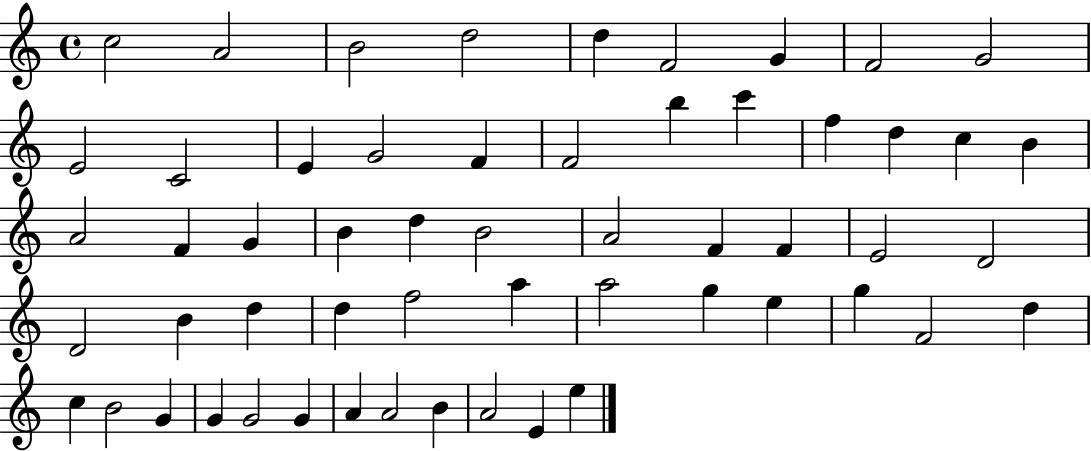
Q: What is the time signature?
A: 4/4